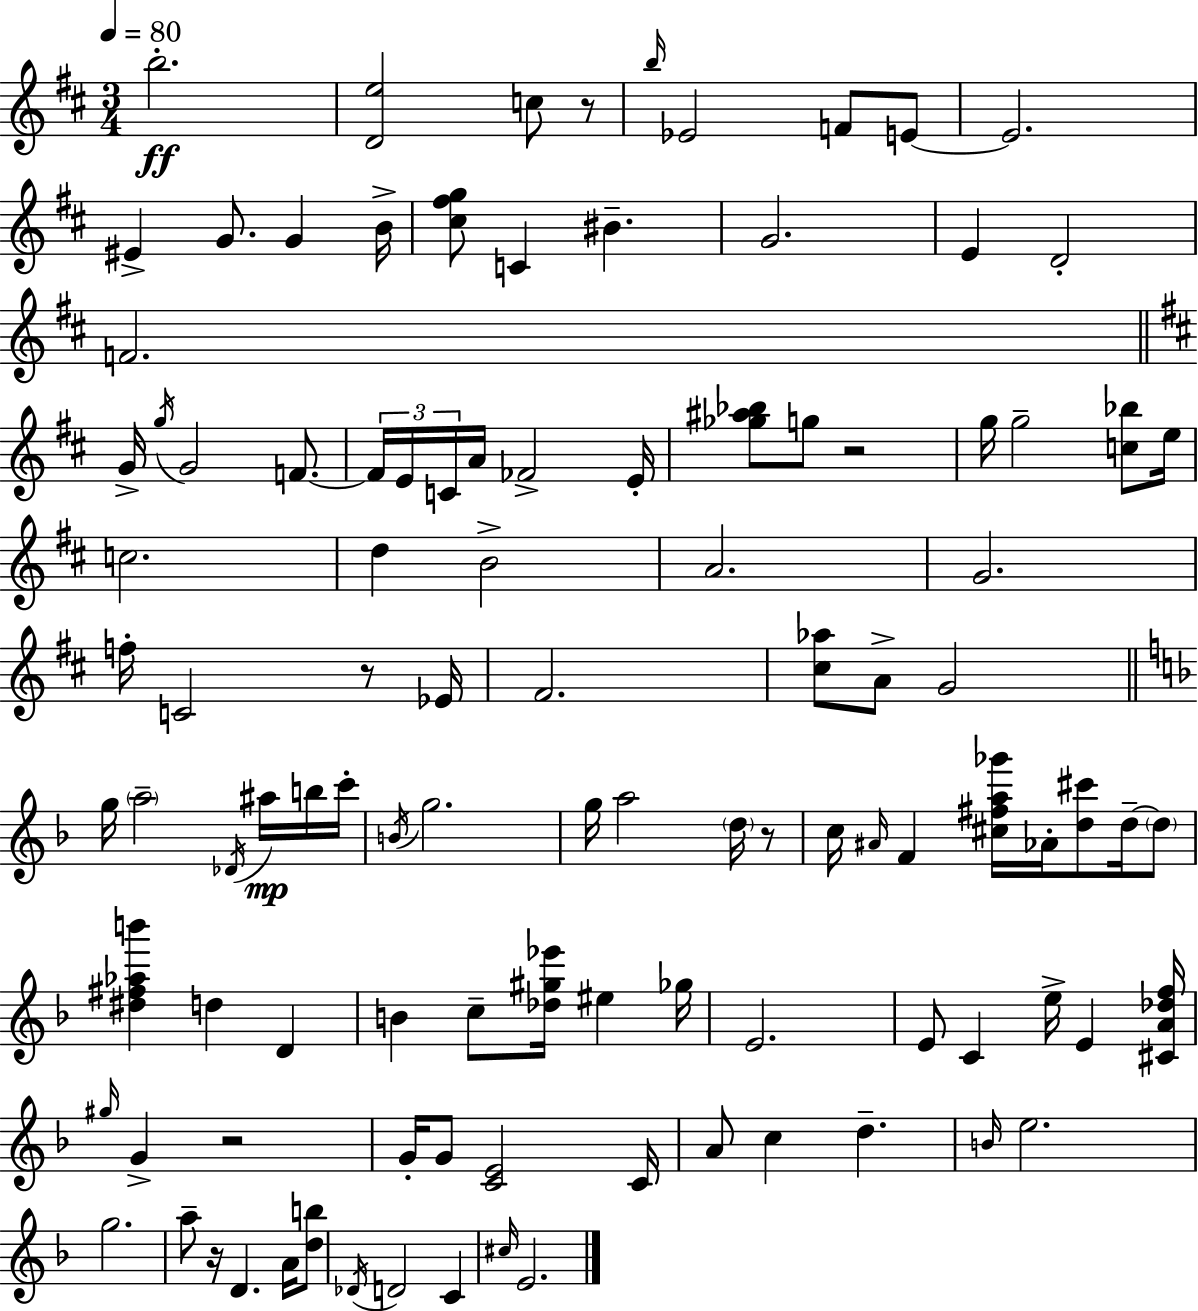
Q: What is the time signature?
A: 3/4